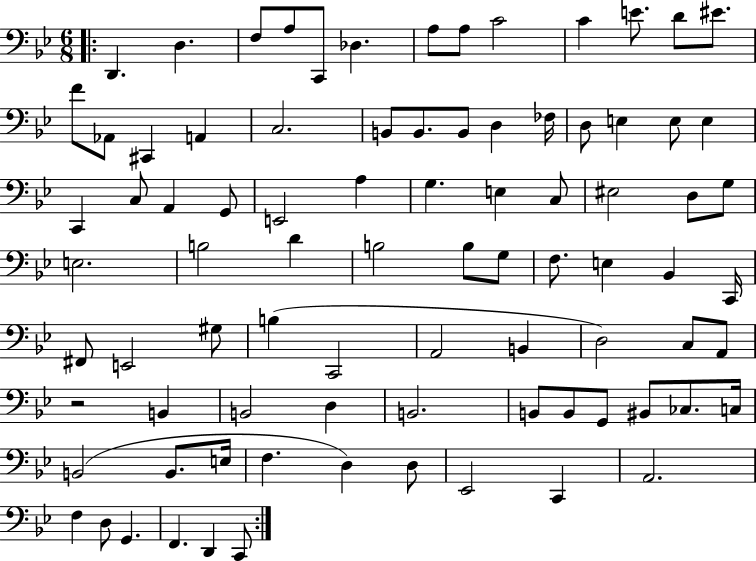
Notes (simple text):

D2/q. D3/q. F3/e A3/e C2/e Db3/q. A3/e A3/e C4/h C4/q E4/e. D4/e E#4/e. F4/e Ab2/e C#2/q A2/q C3/h. B2/e B2/e. B2/e D3/q Fb3/s D3/e E3/q E3/e E3/q C2/q C3/e A2/q G2/e E2/h A3/q G3/q. E3/q C3/e E#3/h D3/e G3/e E3/h. B3/h D4/q B3/h B3/e G3/e F3/e. E3/q Bb2/q C2/s F#2/e E2/h G#3/e B3/q C2/h A2/h B2/q D3/h C3/e A2/e R/h B2/q B2/h D3/q B2/h. B2/e B2/e G2/e B#2/e Cb3/e. C3/s B2/h B2/e. E3/s F3/q. D3/q D3/e Eb2/h C2/q A2/h. F3/q D3/e G2/q. F2/q. D2/q C2/e